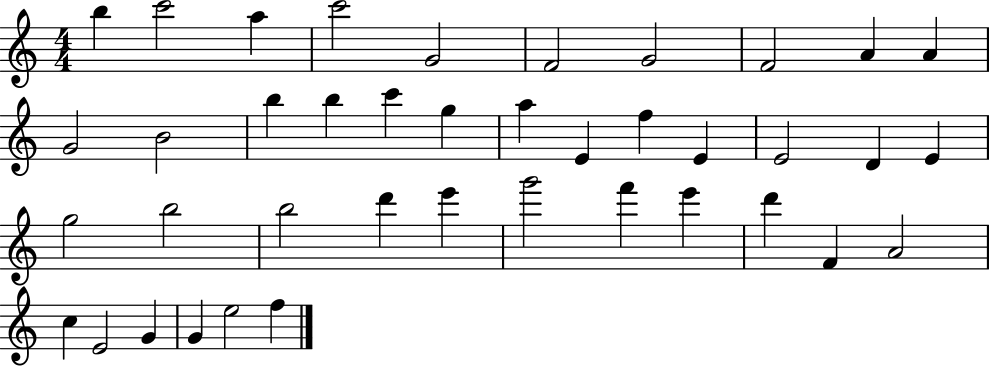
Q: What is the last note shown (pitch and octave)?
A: F5